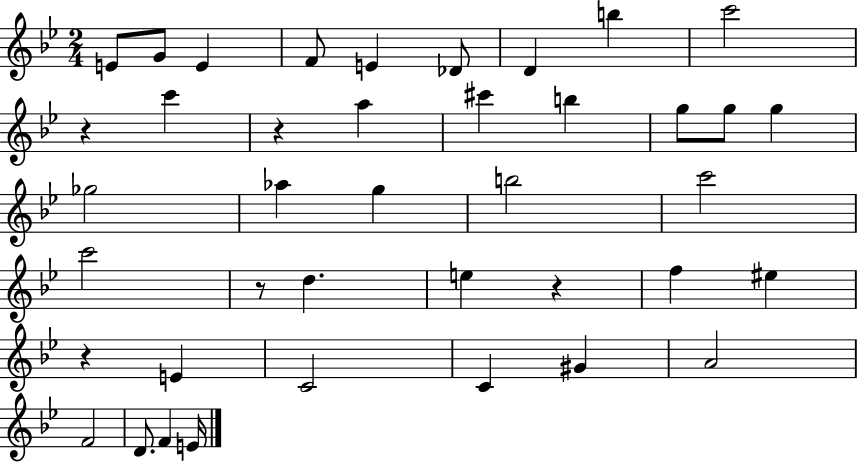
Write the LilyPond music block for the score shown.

{
  \clef treble
  \numericTimeSignature
  \time 2/4
  \key bes \major
  e'8 g'8 e'4 | f'8 e'4 des'8 | d'4 b''4 | c'''2 | \break r4 c'''4 | r4 a''4 | cis'''4 b''4 | g''8 g''8 g''4 | \break ges''2 | aes''4 g''4 | b''2 | c'''2 | \break c'''2 | r8 d''4. | e''4 r4 | f''4 eis''4 | \break r4 e'4 | c'2 | c'4 gis'4 | a'2 | \break f'2 | d'8. f'4 e'16 | \bar "|."
}